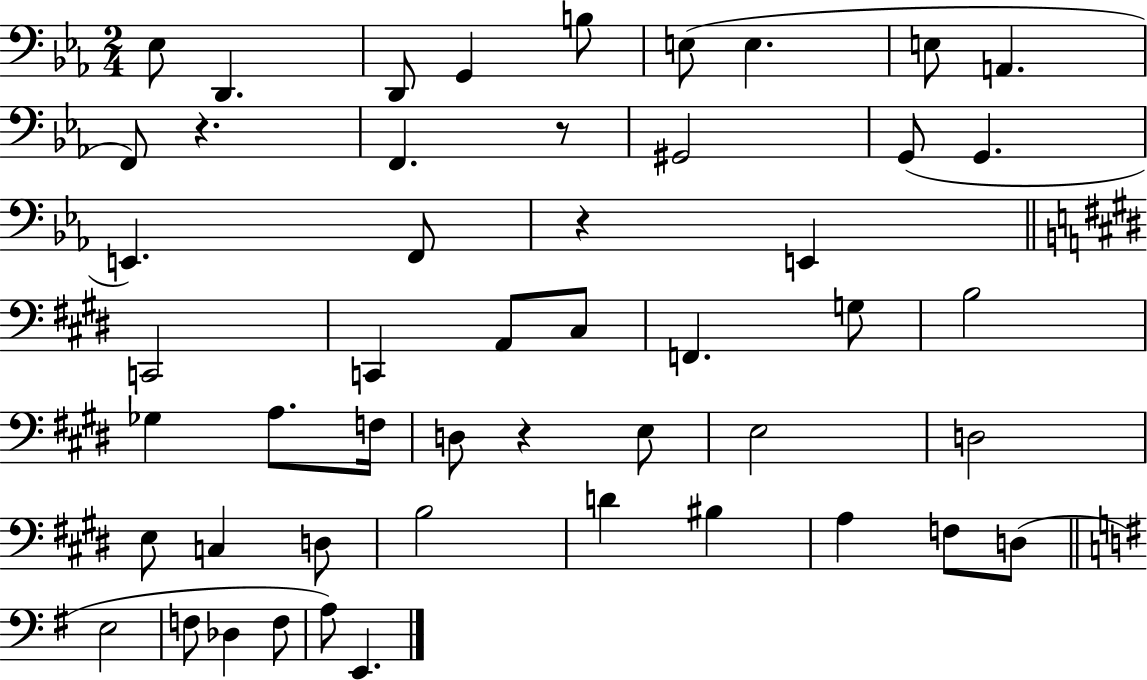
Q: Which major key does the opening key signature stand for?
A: Eb major